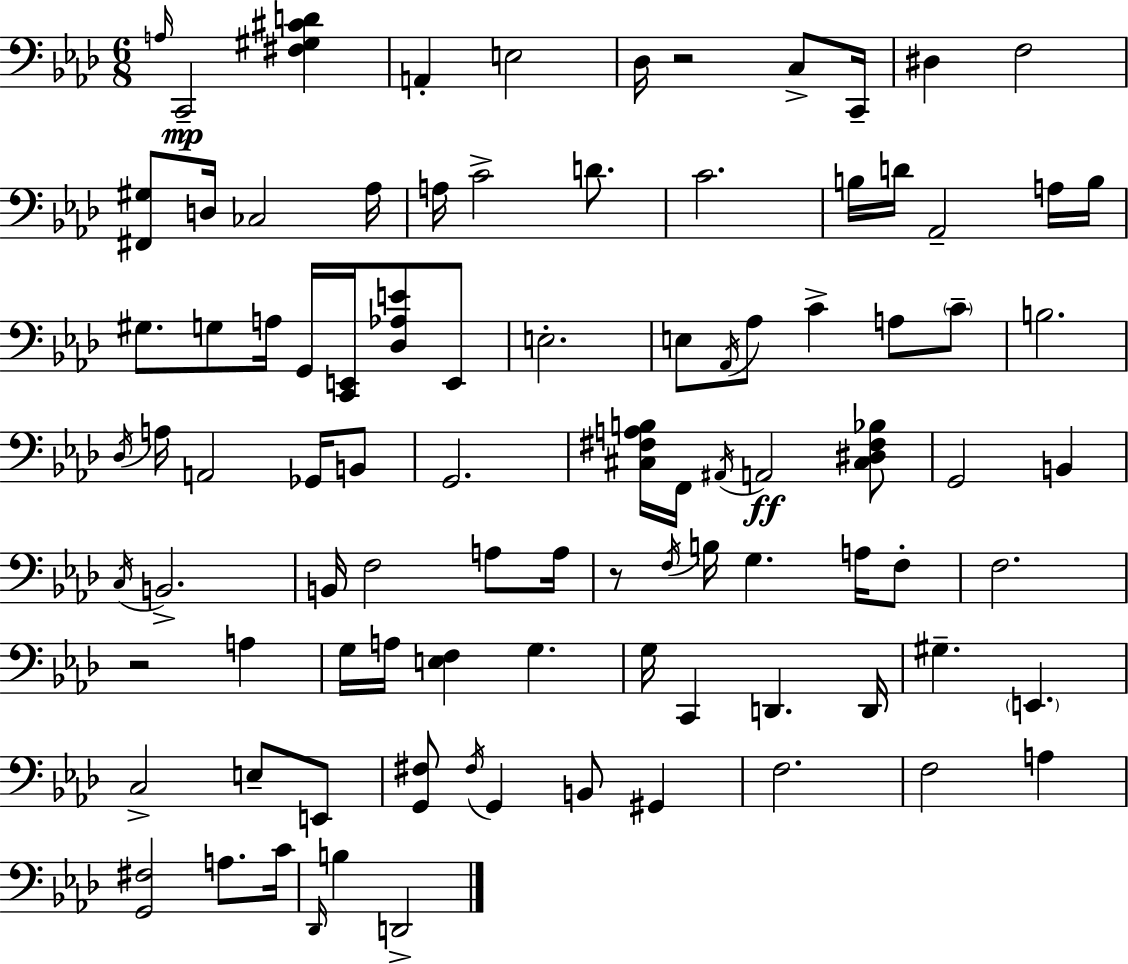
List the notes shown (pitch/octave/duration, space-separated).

{A3/s} C2/h [F#3,G#3,C#4,D4]/q A2/q E3/h Db3/s R/h C3/e C2/s D#3/q F3/h [F#2,G#3]/e D3/s Cb3/h Ab3/s A3/s C4/h D4/e. C4/h. B3/s D4/s Ab2/h A3/s B3/s G#3/e. G3/e A3/s G2/s [C2,E2]/s [Db3,Ab3,E4]/e E2/e E3/h. E3/e {Ab2/s} Ab3/e C4/q A3/e C4/e B3/h. {Db3/s} A3/s A2/h Gb2/s B2/e G2/h. [C#3,F#3,A3,B3]/s F2/s {A#2/s} A2/h [C#3,D#3,F#3,Bb3]/e G2/h B2/q {C3/s} B2/h. B2/s F3/h A3/e A3/s R/e {F3/s} B3/s G3/q. A3/s F3/e F3/h. R/h A3/q G3/s A3/s [E3,F3]/q G3/q. G3/s C2/q D2/q. D2/s G#3/q. E2/q. C3/h E3/e E2/e [G2,F#3]/e {F#3/s} G2/q B2/e G#2/q F3/h. F3/h A3/q [G2,F#3]/h A3/e. C4/s {Db2/s} B3/q D2/h